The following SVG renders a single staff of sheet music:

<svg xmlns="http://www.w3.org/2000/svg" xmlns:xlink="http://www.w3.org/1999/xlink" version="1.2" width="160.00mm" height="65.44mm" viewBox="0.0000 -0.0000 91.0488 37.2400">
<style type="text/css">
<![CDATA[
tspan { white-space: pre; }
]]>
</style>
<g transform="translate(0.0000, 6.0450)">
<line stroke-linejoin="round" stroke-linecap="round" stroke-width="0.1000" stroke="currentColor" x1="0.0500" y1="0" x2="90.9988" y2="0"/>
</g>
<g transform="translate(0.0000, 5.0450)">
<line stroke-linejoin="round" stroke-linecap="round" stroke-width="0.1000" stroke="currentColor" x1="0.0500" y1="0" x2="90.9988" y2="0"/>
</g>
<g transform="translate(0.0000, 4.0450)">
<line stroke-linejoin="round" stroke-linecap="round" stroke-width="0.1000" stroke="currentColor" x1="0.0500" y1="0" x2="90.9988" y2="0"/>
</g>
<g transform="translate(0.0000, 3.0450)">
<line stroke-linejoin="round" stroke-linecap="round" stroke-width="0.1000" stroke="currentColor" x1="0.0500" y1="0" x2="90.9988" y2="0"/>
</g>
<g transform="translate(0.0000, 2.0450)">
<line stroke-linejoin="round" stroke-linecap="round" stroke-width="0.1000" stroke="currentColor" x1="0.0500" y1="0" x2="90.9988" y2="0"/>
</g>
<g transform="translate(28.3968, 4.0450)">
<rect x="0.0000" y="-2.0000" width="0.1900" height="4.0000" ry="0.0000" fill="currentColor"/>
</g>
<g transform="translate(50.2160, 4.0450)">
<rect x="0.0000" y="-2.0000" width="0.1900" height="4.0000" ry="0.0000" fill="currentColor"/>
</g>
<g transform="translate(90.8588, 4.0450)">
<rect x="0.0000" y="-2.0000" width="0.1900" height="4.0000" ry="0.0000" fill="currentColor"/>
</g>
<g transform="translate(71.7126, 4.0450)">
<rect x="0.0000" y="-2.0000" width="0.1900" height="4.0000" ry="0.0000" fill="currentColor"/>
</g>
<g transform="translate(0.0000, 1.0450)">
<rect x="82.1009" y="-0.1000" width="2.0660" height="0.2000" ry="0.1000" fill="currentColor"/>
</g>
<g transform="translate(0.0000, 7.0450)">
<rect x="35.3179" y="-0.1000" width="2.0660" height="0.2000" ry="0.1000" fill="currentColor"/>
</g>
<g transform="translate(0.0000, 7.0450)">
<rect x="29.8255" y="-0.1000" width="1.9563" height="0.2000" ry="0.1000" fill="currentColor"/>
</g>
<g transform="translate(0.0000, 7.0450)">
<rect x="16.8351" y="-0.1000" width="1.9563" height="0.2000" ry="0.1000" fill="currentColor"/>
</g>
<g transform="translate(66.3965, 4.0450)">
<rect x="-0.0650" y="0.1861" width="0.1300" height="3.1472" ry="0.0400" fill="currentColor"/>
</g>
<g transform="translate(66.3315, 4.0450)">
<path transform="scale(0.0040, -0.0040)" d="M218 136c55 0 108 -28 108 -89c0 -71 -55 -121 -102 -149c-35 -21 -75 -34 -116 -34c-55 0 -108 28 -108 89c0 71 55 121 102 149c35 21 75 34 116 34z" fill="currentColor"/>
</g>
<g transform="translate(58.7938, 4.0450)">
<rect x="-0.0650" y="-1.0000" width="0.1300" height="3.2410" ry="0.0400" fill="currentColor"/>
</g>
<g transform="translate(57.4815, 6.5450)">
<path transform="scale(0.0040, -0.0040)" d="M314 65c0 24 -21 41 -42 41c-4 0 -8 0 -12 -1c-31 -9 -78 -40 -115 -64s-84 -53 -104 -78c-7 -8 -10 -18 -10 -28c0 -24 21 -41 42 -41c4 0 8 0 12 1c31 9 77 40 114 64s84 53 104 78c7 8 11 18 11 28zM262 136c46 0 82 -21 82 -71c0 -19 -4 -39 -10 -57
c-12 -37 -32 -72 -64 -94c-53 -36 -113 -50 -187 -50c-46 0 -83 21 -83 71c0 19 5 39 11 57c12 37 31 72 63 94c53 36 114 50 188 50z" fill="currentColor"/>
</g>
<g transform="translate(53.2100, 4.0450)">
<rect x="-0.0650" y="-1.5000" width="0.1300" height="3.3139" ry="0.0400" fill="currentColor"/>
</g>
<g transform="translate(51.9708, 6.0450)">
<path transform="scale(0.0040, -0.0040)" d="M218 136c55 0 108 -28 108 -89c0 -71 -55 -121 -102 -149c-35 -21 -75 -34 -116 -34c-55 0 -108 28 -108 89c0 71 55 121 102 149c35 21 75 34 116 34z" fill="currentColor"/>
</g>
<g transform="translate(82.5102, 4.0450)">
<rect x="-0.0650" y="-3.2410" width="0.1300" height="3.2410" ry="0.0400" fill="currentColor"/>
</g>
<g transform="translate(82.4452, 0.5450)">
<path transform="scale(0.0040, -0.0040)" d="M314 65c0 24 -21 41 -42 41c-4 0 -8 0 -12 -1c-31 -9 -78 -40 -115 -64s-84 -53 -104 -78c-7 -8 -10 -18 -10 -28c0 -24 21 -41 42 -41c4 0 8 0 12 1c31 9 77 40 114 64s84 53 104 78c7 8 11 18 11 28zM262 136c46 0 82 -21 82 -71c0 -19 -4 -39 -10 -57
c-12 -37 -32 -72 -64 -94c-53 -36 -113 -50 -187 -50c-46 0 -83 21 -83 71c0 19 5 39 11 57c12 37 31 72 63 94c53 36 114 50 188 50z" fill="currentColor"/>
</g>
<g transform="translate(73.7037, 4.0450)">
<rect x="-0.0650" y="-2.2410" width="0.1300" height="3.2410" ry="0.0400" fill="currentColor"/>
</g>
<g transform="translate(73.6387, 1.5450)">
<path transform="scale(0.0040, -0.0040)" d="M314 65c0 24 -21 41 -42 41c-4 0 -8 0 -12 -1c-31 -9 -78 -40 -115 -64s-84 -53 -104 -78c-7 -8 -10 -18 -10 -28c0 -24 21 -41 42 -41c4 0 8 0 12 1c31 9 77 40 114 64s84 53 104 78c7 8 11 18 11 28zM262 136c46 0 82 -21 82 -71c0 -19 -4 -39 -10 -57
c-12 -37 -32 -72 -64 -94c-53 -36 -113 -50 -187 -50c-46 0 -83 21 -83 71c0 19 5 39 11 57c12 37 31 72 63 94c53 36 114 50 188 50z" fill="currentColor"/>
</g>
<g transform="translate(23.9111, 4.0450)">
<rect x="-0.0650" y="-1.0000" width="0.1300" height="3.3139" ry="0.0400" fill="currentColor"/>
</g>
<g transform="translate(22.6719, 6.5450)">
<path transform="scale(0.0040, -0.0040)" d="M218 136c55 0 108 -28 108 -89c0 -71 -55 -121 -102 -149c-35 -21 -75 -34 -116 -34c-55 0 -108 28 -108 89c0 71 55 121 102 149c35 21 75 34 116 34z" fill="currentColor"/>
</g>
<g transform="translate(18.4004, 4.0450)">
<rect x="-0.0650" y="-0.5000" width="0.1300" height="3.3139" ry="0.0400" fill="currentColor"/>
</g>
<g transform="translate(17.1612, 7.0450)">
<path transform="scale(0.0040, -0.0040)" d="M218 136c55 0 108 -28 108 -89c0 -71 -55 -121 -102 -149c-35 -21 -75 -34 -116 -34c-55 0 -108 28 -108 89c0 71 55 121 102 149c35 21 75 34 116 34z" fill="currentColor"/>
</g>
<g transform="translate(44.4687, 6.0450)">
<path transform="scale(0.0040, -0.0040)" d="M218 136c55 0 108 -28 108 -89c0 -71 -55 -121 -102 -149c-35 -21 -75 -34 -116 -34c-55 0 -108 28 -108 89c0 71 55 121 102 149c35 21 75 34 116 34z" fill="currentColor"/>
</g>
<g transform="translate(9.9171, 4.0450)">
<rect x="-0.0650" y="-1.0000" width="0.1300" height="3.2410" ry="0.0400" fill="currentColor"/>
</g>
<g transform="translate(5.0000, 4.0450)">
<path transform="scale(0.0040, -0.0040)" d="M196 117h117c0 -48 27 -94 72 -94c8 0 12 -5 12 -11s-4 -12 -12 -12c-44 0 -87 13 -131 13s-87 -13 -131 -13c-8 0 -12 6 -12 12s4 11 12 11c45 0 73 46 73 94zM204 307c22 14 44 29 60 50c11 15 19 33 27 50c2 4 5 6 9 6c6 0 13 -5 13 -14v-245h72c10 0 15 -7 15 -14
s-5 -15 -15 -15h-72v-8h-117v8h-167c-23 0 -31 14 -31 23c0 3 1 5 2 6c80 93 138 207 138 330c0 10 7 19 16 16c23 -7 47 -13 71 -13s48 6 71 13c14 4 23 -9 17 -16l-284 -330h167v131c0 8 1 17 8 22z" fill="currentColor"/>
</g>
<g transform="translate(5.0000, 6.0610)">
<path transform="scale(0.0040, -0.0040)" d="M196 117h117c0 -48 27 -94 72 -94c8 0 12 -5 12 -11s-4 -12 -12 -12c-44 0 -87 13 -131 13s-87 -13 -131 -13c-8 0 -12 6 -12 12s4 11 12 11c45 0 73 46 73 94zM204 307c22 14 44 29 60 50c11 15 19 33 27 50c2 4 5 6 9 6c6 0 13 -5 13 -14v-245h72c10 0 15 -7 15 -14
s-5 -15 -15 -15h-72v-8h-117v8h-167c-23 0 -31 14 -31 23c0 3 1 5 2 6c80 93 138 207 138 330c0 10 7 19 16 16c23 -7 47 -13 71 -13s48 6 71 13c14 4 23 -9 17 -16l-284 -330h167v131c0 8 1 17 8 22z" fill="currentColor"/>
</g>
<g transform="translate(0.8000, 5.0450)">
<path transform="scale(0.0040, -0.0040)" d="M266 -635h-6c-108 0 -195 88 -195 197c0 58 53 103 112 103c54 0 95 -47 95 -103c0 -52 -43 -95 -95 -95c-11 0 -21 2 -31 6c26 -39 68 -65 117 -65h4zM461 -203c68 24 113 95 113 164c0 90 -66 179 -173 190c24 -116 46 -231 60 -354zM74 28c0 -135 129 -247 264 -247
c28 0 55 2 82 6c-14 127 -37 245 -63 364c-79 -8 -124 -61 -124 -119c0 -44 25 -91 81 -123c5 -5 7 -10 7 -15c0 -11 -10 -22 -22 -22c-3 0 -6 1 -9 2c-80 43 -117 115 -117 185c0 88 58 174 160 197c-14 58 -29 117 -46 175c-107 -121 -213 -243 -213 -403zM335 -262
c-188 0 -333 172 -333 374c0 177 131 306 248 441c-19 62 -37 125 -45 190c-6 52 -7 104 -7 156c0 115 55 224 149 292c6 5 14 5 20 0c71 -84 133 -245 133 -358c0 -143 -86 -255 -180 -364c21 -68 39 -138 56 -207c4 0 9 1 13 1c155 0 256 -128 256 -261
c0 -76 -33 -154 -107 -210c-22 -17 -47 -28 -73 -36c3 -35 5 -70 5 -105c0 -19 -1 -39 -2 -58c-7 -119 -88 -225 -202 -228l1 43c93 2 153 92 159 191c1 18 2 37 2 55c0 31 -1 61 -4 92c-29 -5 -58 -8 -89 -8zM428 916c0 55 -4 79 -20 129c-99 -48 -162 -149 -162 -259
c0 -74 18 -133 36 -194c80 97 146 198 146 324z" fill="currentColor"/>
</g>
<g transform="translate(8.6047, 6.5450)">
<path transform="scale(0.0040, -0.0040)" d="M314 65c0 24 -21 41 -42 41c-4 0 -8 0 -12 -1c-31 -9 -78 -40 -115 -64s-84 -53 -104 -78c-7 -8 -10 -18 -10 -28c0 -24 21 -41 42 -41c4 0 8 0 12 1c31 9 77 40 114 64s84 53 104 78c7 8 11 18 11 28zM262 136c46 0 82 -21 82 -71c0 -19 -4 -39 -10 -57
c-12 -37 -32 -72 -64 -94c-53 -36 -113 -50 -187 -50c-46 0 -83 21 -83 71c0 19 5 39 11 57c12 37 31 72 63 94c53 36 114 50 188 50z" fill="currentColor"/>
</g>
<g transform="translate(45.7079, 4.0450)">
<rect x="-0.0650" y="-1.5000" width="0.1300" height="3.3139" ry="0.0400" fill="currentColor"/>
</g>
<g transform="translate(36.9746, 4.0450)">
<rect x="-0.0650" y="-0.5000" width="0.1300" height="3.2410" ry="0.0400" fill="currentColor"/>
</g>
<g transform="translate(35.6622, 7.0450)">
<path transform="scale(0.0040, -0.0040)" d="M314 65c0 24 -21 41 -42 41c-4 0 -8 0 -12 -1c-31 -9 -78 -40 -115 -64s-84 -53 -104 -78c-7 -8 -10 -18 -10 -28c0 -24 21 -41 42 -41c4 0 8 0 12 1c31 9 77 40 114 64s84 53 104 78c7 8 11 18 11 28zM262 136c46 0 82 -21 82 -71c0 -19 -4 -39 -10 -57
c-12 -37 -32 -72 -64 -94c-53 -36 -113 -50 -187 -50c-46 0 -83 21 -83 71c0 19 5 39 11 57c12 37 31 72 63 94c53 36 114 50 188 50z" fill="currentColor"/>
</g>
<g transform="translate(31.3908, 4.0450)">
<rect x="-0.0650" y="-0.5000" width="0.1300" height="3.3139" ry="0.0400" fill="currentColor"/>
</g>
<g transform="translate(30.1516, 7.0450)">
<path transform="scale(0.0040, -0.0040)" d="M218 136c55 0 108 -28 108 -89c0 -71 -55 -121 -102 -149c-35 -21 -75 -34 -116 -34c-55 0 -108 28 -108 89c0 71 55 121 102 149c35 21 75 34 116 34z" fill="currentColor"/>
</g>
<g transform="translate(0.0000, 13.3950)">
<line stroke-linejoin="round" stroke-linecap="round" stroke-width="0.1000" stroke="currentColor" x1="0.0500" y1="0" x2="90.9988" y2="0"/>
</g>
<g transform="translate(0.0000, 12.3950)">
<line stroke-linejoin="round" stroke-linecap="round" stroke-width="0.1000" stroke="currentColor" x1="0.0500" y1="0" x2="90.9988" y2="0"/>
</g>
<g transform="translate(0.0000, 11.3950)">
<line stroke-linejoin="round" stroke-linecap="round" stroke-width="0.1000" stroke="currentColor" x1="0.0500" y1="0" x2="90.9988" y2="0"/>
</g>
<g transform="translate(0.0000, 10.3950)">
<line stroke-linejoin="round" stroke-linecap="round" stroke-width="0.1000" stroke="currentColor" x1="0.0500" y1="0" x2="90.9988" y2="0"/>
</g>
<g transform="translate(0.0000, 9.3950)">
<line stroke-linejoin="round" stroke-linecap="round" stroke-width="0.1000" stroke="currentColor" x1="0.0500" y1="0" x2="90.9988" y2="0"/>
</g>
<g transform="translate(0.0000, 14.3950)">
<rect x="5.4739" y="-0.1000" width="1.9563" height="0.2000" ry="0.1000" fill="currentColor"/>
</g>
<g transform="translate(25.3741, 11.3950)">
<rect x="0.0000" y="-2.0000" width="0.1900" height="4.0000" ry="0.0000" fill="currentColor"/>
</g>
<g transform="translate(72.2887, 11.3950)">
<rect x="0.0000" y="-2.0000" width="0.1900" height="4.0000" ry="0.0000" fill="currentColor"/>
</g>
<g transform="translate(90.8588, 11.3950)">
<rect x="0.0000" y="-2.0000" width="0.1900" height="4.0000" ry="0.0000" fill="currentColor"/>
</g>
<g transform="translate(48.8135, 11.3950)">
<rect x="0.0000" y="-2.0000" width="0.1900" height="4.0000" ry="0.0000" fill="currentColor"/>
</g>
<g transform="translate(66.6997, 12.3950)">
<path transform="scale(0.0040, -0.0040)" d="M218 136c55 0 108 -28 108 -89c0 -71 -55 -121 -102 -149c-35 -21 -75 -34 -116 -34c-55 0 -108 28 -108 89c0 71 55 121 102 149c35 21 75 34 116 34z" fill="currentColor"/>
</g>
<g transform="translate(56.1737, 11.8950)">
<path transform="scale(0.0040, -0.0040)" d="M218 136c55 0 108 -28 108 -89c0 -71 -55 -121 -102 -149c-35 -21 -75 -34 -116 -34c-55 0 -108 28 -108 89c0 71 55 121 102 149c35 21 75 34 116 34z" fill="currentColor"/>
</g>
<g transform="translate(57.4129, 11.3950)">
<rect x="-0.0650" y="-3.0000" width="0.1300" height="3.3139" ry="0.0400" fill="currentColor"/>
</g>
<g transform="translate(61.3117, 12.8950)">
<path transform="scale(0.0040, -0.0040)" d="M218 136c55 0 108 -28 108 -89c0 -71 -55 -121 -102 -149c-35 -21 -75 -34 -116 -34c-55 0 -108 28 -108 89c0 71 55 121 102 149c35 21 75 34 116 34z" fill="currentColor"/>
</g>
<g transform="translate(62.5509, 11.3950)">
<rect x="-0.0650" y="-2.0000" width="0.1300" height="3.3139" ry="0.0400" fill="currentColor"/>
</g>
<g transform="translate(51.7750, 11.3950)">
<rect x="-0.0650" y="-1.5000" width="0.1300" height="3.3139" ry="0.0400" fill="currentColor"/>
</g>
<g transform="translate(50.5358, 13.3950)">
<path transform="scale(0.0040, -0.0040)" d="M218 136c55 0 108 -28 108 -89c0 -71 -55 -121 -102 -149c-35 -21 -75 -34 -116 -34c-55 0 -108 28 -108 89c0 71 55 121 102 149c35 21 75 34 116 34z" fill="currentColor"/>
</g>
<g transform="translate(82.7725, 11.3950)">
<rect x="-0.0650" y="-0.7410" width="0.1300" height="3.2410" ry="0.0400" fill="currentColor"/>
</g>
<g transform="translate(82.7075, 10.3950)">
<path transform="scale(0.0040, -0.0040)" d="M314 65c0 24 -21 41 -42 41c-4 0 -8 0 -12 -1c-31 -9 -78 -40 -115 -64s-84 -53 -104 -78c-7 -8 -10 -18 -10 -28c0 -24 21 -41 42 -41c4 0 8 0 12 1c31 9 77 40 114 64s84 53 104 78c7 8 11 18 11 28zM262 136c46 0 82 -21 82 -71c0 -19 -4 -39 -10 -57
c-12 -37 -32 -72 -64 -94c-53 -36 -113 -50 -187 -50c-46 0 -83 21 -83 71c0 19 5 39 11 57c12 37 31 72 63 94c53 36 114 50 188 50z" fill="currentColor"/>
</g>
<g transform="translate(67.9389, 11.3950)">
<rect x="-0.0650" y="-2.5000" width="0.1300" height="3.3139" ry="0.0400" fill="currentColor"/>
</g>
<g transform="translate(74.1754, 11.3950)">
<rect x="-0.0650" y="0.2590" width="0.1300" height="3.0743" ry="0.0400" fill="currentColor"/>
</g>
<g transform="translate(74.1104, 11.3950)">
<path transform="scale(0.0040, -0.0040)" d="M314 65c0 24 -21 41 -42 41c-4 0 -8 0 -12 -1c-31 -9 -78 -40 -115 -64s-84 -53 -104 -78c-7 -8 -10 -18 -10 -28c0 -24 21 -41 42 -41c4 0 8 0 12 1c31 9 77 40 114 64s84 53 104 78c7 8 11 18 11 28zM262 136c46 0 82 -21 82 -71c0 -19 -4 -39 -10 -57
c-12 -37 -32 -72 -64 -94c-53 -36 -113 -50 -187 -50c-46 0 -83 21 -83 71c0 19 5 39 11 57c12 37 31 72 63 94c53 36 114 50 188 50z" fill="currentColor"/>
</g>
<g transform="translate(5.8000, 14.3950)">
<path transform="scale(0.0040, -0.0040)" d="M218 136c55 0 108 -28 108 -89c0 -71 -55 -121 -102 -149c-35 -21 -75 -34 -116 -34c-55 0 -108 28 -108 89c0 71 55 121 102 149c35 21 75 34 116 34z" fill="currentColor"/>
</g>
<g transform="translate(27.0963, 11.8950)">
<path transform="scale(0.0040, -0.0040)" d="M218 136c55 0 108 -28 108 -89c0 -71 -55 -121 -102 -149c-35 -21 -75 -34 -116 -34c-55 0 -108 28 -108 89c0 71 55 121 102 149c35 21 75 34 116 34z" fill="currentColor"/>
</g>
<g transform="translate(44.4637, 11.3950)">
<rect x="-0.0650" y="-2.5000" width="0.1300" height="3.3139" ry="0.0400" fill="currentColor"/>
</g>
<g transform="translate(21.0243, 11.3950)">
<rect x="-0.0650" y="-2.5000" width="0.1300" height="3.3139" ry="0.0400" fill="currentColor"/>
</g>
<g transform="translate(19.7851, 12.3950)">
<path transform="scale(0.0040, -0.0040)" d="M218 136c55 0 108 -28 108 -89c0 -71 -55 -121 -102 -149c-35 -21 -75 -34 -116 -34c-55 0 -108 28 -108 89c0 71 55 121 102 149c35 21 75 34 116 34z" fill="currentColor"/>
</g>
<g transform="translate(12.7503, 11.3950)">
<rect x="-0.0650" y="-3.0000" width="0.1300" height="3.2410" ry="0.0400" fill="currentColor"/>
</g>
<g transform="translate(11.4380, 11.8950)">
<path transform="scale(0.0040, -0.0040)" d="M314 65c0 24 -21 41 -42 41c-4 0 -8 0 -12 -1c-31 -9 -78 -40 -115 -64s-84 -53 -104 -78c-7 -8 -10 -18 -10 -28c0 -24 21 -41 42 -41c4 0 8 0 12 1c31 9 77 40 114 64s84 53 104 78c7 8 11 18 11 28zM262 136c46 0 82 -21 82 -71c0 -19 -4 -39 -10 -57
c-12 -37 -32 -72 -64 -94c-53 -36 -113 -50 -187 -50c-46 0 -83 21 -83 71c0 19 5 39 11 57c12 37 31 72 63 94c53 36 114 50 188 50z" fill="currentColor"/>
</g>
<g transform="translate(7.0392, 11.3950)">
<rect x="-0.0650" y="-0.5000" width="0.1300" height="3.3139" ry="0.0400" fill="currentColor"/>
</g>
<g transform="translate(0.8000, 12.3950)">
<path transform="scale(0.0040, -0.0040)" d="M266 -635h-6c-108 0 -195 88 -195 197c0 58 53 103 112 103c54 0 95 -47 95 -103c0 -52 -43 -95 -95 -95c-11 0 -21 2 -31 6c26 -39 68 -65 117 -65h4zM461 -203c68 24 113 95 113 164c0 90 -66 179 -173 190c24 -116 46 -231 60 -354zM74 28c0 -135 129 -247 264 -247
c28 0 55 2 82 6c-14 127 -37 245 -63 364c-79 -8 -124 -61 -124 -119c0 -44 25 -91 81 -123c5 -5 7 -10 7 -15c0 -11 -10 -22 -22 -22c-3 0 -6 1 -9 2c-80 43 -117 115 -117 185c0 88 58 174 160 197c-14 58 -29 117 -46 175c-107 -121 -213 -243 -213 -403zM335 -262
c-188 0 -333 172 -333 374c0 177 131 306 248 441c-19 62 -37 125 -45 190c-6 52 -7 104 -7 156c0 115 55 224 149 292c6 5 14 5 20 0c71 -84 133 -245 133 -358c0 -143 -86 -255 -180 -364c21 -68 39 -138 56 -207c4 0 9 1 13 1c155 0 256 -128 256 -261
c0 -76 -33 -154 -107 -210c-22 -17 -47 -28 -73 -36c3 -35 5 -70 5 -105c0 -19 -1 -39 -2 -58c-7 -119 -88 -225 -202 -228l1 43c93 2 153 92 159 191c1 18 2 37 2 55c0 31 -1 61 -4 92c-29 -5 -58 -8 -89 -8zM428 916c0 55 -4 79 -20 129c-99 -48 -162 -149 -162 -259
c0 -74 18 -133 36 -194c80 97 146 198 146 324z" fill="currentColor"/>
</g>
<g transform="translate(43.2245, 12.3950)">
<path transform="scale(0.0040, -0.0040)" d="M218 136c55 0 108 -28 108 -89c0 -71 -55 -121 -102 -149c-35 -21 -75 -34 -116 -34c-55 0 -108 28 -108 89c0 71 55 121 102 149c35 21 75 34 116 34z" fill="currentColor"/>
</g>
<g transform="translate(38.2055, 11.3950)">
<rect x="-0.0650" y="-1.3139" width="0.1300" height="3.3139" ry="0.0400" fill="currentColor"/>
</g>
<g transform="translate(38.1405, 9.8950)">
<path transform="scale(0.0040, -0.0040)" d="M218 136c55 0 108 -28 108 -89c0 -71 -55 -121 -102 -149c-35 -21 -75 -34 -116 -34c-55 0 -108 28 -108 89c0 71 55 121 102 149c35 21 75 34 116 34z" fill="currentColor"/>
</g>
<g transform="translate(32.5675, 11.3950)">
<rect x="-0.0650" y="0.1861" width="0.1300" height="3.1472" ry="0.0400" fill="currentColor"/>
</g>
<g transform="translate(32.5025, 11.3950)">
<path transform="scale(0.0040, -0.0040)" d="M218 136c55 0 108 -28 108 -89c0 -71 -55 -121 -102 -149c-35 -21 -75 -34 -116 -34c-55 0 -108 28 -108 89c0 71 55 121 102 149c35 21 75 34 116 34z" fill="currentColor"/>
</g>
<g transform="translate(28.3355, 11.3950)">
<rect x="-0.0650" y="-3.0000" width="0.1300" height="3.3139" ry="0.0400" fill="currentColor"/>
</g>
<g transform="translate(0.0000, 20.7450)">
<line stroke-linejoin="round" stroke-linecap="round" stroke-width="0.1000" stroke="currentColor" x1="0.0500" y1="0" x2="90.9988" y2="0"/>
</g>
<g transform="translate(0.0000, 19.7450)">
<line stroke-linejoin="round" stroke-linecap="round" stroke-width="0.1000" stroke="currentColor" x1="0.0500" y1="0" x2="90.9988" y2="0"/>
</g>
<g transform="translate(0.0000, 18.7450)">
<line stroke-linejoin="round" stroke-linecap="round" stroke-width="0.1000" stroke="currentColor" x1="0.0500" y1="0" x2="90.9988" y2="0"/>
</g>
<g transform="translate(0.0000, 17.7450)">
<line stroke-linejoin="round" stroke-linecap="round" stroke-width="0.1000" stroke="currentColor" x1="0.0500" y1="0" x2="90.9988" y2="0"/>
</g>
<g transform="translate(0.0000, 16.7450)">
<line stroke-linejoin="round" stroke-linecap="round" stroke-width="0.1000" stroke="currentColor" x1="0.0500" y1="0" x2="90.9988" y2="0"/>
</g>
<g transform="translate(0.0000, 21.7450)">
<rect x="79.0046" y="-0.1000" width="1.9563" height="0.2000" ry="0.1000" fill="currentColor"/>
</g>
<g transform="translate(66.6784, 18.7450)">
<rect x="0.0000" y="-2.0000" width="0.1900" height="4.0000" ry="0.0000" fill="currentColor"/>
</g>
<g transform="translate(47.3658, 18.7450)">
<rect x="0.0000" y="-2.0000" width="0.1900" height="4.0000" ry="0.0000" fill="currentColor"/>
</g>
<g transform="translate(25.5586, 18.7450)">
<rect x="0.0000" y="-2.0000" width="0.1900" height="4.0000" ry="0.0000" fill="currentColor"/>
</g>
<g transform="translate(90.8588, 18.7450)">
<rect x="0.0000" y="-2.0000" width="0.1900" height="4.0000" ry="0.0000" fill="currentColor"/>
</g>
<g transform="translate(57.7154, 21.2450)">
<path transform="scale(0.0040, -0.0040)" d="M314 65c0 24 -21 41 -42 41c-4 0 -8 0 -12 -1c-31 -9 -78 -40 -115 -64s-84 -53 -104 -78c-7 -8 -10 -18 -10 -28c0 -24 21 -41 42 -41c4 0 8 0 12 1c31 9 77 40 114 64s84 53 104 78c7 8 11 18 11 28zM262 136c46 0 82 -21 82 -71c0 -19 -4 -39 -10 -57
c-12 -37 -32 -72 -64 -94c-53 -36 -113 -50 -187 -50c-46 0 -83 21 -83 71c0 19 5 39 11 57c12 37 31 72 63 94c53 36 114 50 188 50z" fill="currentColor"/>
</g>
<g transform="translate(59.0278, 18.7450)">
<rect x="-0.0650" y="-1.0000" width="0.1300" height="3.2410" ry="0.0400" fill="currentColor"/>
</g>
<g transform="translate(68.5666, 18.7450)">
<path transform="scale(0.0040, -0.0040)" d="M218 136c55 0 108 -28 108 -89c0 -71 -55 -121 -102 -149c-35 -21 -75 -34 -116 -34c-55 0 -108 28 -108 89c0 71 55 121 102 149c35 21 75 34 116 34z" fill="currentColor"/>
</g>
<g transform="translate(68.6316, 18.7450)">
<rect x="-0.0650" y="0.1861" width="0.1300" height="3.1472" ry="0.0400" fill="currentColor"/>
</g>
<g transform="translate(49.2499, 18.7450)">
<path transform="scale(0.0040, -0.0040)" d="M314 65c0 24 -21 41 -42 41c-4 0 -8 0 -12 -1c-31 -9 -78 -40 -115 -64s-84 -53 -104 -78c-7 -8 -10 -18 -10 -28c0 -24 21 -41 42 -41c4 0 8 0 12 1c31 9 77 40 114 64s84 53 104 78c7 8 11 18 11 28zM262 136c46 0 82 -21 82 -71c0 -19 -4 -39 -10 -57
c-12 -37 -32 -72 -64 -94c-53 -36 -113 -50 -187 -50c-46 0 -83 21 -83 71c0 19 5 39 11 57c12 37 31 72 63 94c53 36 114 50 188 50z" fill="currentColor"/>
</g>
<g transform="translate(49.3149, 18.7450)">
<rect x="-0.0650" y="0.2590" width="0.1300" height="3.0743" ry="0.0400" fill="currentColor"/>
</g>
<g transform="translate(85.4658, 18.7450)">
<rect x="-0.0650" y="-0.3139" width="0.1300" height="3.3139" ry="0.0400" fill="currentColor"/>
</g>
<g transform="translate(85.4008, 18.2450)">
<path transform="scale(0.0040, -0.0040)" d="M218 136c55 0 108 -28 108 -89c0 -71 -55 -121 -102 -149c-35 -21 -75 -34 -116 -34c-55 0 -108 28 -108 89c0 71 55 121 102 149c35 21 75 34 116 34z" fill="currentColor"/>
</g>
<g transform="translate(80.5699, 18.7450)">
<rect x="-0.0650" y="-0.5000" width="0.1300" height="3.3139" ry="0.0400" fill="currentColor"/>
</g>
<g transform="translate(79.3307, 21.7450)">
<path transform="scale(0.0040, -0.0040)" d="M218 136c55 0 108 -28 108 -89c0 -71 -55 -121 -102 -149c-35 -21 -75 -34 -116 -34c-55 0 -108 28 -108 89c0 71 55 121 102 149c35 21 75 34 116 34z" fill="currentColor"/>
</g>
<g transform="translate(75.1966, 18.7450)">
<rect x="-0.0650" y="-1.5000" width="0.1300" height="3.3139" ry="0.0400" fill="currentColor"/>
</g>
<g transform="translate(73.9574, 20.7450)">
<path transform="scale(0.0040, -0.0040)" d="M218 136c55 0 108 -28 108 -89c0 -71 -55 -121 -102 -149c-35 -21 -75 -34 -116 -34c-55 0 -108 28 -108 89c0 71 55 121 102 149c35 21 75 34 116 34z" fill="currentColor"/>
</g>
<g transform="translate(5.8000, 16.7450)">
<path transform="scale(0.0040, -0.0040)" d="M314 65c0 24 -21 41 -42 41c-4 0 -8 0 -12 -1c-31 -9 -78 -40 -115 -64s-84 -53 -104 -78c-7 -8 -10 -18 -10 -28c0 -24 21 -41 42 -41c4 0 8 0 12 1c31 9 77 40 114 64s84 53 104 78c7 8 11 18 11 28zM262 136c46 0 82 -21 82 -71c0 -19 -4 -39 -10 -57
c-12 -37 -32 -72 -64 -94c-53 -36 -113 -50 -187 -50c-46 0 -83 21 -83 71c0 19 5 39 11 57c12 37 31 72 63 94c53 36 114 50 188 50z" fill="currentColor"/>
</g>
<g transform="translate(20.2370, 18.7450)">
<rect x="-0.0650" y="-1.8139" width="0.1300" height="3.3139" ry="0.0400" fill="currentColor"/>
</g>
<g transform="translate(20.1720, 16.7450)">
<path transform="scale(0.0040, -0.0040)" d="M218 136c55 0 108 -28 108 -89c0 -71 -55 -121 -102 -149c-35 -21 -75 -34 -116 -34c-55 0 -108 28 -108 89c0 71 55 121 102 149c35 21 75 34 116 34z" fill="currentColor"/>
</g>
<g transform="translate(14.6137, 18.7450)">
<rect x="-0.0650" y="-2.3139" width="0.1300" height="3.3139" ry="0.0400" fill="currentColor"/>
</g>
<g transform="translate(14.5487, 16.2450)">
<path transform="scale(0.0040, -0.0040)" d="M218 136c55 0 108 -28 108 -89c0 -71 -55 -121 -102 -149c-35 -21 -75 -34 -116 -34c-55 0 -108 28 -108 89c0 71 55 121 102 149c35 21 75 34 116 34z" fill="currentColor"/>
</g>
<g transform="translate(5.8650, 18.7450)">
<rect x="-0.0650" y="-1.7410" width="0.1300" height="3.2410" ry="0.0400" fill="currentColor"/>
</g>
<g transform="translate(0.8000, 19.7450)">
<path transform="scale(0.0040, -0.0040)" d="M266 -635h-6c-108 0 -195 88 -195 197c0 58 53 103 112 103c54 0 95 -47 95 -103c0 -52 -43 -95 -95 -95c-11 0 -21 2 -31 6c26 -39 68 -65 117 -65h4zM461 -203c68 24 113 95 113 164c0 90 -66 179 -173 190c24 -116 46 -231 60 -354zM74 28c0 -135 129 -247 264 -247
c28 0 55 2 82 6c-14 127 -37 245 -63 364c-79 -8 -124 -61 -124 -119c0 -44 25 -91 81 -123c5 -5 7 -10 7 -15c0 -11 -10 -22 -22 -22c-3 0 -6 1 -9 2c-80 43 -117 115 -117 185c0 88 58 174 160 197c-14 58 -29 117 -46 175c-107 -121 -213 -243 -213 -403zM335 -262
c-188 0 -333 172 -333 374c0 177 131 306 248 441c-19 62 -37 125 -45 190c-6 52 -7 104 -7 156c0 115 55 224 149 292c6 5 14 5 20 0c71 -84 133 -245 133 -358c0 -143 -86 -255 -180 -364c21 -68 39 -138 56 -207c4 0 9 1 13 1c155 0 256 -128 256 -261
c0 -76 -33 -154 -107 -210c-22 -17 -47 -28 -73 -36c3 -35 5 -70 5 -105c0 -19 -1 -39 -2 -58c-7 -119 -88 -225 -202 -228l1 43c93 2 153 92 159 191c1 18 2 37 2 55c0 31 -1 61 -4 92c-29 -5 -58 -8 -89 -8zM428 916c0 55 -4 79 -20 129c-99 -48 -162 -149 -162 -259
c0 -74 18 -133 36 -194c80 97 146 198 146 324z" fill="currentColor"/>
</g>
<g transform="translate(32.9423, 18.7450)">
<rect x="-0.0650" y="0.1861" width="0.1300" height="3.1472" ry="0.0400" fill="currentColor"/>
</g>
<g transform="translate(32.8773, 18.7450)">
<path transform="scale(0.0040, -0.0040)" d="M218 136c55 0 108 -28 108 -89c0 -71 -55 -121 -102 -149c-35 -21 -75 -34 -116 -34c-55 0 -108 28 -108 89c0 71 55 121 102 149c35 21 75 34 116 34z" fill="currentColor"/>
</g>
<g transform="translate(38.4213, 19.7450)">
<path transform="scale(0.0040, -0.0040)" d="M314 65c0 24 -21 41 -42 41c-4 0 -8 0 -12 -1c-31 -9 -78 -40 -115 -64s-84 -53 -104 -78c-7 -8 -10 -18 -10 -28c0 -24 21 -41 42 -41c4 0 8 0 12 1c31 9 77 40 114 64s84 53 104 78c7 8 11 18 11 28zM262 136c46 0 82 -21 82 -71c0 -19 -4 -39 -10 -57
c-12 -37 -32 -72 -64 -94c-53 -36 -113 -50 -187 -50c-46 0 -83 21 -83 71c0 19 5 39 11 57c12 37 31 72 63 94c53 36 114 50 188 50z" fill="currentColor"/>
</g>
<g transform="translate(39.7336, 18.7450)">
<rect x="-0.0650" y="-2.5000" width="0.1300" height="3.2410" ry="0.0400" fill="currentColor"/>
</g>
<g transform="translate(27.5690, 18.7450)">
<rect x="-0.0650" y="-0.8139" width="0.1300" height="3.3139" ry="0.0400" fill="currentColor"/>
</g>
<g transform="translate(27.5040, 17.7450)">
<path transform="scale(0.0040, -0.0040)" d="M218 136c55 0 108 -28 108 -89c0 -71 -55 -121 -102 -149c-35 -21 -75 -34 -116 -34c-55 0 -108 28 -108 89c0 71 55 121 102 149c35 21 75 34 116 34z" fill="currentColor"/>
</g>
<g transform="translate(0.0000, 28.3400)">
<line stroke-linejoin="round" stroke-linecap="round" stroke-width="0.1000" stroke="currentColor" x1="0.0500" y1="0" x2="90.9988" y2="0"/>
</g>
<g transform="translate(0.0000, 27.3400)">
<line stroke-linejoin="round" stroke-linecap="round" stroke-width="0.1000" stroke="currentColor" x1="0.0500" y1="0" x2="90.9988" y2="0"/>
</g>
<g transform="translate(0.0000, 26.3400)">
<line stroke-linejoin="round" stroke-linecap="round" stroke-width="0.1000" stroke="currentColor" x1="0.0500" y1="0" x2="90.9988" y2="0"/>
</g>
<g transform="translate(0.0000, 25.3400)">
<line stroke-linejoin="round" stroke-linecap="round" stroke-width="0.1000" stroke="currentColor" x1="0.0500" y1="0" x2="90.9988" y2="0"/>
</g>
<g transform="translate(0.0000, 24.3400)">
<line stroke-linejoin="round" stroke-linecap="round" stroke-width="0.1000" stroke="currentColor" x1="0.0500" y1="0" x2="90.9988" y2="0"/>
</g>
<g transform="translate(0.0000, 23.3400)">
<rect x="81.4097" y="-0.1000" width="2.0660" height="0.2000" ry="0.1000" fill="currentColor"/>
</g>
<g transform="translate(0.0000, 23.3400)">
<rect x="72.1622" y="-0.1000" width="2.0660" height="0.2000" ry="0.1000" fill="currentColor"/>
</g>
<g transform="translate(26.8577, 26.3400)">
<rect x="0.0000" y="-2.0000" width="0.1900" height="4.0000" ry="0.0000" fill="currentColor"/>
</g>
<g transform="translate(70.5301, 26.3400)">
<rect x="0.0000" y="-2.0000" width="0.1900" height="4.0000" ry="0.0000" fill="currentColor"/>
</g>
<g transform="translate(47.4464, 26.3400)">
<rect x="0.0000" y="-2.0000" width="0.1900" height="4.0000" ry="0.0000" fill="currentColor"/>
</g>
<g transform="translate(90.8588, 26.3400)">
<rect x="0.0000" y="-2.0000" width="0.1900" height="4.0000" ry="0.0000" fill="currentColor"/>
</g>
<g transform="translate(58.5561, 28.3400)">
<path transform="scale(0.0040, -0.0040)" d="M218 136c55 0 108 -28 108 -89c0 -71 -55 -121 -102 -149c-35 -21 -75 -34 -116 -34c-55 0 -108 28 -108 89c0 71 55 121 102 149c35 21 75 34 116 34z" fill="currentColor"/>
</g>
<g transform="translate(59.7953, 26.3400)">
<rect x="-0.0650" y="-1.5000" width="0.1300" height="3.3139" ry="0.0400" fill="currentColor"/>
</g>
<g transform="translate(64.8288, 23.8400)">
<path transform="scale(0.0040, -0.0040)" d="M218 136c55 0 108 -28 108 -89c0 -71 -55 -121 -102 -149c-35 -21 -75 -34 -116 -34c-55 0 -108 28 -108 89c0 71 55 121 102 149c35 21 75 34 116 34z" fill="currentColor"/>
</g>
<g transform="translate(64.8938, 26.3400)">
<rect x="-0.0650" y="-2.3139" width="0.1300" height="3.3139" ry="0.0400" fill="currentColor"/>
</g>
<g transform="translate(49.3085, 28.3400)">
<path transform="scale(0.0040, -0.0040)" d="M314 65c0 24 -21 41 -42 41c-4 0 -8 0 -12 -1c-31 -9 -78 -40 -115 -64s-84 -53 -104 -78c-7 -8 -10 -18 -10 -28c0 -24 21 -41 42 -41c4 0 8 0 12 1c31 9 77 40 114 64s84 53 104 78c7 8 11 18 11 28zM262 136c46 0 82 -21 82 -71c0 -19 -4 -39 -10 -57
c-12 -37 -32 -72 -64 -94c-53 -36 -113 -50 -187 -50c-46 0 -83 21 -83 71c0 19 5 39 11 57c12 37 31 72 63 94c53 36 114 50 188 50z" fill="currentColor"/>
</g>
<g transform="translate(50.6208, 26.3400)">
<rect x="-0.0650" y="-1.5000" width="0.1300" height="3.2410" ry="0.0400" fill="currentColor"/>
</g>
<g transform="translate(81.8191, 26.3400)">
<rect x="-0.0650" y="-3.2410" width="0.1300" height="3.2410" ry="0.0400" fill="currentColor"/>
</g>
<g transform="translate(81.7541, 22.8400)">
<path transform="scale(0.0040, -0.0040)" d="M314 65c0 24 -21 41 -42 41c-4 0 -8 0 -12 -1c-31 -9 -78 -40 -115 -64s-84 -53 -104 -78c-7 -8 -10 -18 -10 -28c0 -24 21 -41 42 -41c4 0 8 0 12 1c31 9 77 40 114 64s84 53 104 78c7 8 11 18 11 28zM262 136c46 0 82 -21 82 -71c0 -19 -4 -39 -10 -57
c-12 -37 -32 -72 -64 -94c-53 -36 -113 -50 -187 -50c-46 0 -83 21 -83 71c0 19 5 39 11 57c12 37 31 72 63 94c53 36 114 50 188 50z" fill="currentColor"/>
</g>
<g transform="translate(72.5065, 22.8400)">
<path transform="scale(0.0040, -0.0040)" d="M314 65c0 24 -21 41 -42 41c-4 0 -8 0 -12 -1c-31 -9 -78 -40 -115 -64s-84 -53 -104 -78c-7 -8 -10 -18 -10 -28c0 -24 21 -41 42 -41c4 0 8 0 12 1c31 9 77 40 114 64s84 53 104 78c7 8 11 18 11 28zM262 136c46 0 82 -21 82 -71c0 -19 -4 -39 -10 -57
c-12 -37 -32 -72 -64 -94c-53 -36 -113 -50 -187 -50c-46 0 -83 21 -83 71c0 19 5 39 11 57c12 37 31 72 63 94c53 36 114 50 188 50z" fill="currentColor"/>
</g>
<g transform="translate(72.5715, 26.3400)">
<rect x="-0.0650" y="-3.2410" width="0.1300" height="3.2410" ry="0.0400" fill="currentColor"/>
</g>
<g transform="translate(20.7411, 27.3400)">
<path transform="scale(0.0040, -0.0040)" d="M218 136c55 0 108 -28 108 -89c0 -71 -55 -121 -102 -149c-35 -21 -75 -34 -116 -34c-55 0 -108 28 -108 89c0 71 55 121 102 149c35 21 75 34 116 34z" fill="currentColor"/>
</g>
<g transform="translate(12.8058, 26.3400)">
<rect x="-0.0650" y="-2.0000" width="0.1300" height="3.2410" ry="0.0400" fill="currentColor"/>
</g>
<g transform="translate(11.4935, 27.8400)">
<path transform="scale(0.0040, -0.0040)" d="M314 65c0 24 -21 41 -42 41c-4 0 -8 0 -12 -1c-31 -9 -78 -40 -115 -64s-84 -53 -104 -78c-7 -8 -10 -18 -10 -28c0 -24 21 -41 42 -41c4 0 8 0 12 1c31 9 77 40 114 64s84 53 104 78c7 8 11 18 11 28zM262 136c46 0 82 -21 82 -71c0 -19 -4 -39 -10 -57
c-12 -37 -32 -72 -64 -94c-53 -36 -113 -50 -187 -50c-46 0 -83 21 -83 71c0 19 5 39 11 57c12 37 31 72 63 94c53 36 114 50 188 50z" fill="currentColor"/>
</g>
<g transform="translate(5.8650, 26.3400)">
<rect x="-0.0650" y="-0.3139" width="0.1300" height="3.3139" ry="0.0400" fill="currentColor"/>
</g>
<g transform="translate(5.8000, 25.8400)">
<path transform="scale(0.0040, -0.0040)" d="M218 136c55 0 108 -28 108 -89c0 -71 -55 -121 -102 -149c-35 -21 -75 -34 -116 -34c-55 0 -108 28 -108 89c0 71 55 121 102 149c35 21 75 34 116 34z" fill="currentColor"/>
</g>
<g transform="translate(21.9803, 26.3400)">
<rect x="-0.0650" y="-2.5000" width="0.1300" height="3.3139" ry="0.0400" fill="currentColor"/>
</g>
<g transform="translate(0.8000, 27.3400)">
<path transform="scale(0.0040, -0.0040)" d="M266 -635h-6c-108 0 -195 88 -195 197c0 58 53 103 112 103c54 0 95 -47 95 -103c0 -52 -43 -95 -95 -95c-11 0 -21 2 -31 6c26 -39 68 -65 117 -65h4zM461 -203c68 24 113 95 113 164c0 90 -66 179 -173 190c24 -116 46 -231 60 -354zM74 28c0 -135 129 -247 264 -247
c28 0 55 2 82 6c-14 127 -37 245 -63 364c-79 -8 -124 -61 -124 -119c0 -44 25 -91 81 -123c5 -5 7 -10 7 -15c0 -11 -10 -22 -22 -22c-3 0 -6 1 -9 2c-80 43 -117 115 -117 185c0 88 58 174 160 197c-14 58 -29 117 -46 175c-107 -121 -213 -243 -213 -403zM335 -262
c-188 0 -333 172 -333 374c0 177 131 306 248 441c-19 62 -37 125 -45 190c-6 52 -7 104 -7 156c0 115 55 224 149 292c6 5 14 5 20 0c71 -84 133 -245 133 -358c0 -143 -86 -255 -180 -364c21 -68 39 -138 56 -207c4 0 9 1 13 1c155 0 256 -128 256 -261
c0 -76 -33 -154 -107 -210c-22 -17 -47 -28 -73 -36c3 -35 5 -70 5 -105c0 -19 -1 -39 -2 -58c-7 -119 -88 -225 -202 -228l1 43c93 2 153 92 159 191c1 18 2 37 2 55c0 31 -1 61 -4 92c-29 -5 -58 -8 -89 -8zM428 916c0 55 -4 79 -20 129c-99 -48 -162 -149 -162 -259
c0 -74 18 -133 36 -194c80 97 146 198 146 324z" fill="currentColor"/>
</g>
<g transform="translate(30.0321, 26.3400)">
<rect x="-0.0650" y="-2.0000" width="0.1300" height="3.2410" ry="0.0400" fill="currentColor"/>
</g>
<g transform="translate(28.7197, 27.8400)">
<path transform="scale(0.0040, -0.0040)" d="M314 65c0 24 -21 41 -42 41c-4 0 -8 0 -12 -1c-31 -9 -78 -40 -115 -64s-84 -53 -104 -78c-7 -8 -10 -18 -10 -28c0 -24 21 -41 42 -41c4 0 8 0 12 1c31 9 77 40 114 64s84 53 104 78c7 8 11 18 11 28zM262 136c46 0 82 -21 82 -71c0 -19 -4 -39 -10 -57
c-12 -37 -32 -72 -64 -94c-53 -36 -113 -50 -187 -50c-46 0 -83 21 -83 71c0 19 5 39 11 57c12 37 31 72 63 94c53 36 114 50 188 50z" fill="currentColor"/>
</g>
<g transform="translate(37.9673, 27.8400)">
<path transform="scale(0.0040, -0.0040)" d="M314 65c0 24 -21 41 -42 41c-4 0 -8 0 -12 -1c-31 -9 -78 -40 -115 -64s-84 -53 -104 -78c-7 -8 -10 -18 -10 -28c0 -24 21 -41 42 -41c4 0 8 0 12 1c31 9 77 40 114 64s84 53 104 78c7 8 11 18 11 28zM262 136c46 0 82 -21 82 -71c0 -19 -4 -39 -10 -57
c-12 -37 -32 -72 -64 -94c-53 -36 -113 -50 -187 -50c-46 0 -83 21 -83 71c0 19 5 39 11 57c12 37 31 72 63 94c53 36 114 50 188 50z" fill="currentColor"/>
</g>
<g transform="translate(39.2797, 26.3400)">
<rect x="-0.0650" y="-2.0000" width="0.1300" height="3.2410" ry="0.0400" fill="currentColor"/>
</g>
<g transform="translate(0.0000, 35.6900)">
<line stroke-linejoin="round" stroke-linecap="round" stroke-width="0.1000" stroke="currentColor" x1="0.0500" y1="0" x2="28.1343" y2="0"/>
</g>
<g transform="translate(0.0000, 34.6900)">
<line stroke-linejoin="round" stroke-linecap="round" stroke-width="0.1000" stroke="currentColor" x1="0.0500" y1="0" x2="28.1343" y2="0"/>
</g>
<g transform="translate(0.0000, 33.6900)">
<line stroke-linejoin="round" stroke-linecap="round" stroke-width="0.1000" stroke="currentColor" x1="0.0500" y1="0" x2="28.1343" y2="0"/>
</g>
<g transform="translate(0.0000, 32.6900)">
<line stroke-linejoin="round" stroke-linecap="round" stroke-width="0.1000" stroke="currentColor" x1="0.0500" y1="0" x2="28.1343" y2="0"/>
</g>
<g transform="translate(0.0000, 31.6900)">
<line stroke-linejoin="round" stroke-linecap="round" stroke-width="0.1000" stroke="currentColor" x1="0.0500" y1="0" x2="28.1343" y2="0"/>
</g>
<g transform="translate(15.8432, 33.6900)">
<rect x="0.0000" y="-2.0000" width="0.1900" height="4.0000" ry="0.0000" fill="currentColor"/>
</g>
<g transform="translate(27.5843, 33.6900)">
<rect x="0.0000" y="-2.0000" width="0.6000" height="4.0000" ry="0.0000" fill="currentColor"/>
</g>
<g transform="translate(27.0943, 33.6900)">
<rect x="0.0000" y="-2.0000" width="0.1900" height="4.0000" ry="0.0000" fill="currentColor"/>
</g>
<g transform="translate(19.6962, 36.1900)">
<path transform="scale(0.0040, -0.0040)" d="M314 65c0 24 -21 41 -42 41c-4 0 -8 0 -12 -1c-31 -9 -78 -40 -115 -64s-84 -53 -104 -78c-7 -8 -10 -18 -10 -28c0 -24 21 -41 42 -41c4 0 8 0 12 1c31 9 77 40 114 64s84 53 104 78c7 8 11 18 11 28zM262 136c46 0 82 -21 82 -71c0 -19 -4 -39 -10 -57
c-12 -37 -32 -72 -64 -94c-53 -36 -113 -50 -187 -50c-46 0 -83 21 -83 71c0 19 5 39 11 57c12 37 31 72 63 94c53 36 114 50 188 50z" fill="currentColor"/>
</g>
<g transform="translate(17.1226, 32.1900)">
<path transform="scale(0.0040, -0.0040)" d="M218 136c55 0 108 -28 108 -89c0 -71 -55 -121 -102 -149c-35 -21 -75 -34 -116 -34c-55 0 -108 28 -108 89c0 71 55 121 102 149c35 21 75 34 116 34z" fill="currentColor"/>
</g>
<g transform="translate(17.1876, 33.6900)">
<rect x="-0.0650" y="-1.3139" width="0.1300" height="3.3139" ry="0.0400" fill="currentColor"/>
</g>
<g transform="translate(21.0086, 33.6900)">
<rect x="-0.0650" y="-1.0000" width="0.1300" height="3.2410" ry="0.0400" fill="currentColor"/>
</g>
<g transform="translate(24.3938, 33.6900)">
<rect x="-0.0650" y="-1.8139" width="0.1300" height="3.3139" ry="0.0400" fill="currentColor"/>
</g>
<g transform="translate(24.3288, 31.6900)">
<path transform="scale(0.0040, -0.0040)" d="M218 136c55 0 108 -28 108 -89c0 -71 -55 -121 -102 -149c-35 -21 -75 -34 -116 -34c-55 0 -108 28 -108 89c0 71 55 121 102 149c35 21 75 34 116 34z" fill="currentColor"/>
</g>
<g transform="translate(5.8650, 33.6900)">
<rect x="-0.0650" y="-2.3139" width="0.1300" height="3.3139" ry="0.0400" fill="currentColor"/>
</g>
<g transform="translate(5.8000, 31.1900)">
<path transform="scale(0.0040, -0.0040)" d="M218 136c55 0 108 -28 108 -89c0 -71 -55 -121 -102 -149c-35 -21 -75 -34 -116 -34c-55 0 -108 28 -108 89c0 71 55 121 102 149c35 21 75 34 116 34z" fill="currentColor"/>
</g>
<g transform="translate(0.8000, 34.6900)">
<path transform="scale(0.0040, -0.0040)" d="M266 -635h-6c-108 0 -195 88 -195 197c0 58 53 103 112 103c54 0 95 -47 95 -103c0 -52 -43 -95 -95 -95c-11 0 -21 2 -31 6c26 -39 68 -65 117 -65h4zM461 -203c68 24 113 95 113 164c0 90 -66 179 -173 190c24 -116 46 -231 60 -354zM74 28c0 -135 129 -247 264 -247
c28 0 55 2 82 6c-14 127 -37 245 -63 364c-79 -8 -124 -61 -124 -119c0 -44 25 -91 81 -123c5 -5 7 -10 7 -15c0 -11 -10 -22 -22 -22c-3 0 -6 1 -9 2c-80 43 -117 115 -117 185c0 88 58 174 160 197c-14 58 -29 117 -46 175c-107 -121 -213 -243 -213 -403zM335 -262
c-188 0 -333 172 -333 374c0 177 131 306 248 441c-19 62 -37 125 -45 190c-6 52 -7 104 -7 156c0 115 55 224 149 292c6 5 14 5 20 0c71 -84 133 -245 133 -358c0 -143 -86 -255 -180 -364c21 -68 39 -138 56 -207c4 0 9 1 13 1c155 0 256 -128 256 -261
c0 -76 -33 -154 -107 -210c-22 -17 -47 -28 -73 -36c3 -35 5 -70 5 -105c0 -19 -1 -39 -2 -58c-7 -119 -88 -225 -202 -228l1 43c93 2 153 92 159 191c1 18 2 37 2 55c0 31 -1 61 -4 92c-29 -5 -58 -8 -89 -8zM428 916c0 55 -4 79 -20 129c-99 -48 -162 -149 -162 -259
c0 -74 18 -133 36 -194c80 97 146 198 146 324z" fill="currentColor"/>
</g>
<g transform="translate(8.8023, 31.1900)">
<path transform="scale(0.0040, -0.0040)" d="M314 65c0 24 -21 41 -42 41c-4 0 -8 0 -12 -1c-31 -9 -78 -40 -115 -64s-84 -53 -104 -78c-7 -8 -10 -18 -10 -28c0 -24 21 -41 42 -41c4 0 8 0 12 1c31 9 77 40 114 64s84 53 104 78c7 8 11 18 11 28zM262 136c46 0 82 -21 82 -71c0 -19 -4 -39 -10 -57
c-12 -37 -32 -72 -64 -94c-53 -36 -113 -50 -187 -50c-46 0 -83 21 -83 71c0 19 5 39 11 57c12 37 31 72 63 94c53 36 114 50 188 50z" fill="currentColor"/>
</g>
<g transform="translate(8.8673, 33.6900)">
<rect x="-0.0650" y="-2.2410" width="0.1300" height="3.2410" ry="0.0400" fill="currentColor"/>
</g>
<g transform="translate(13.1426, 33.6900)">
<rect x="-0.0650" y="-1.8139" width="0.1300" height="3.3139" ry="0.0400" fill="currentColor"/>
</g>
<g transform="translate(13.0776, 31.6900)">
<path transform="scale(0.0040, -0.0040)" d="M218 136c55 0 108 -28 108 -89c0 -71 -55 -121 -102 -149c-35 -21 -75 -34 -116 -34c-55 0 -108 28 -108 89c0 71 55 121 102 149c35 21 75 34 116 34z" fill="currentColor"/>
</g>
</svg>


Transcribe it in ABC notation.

X:1
T:
M:4/4
L:1/8
K:C
D4 C2 D2 | C2 C4 E2 | E2 D4 B2 | g4 b4 |
C2 A4 G2 | A2 B2 e2 G2 | E2 A2 F2 G2 | B4 d4 |
f4 g2 f2 | d2 B2 G4 | B4 D4 | B2 E2 C2 c2 |
c2 F4 G2 | F4 F4 | E4 E2 g2 | b4 b4 |
g2 g4 f2 | e2 D4 f2 |]